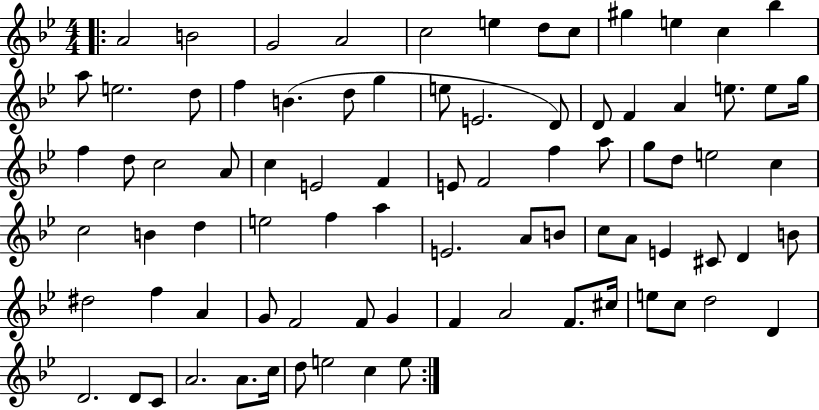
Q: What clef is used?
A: treble